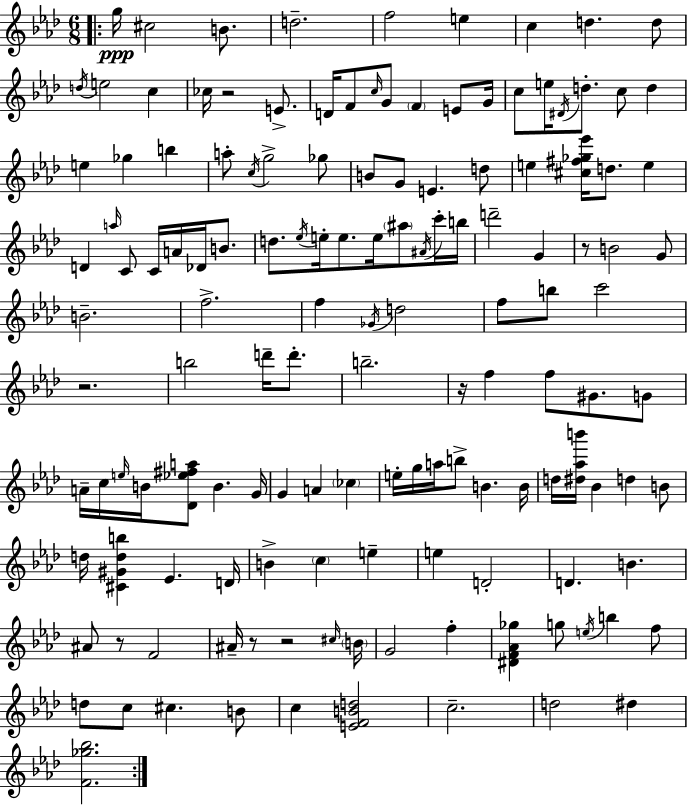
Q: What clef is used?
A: treble